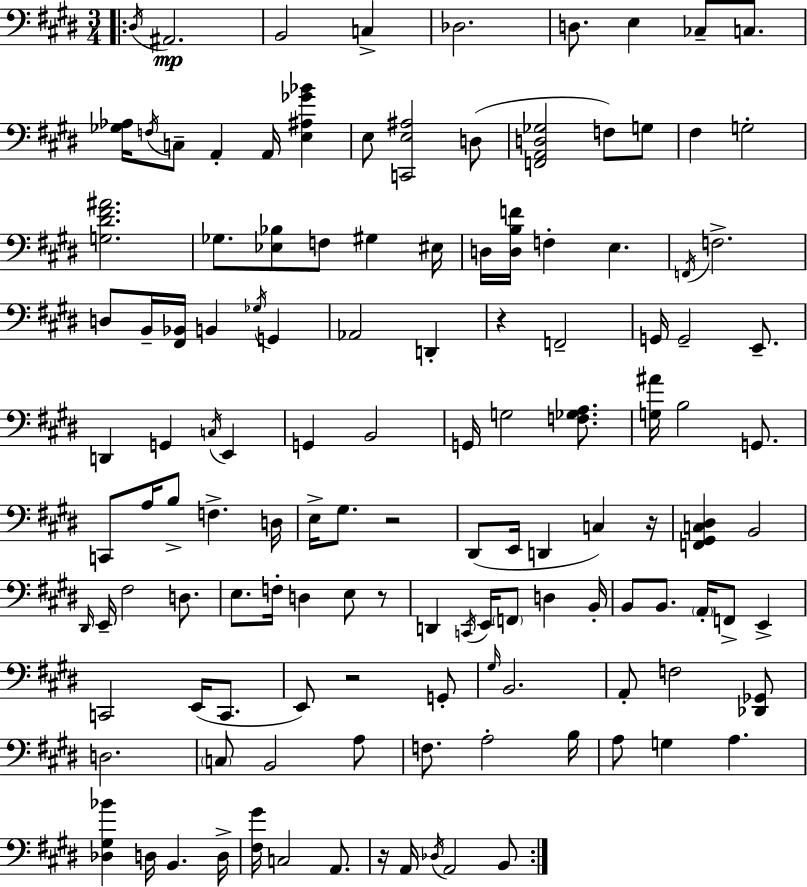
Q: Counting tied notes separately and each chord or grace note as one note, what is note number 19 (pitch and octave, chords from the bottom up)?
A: [F2,A2,D3,Gb3]